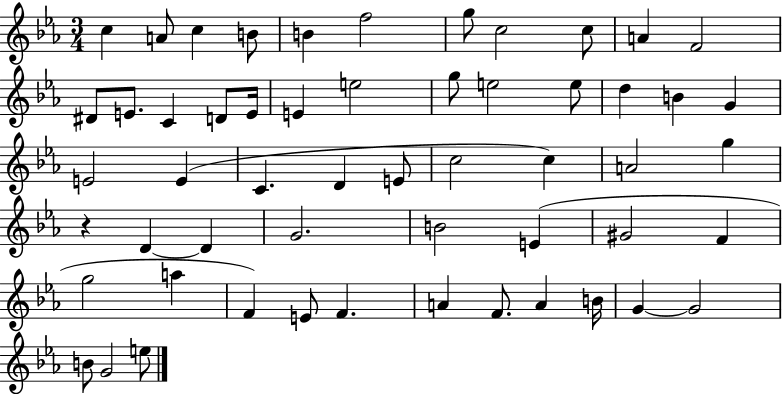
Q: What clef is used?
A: treble